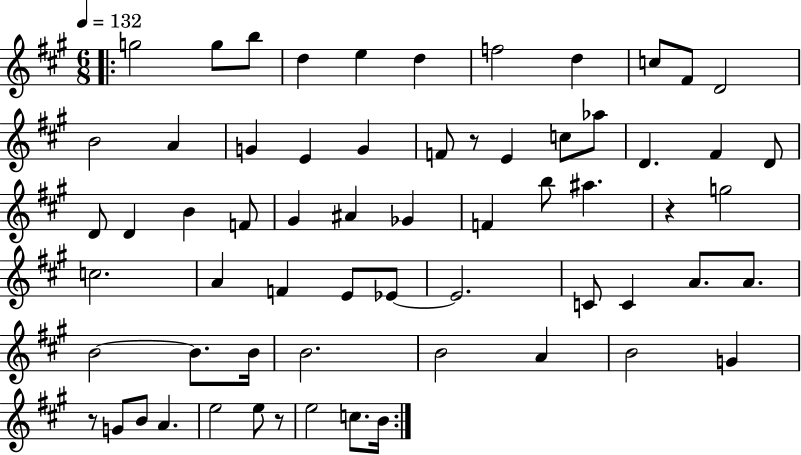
X:1
T:
M:6/8
L:1/8
Q:1/4=132
K:A
|: =g4 =g b | d2 e2 d2 | =f4 d2 | =c F D4 |
B4 A2 | =G2 E2 =G2 | =F z E2 =c _a | D3 F2 D |
D D2 B2 =F | G2 ^A2 _G2 | =F2 b ^a3 | z2 =g4 |
=c6 | A2 =F2 E _E- | _E6 | =C =C2 A3/2 A3/2 |
B4- B3/2 B/2 | B6 | B4 A2 | B4 =G2 |
z =G B A3 | e4 e z | e4 =c3/2 B/2 :|